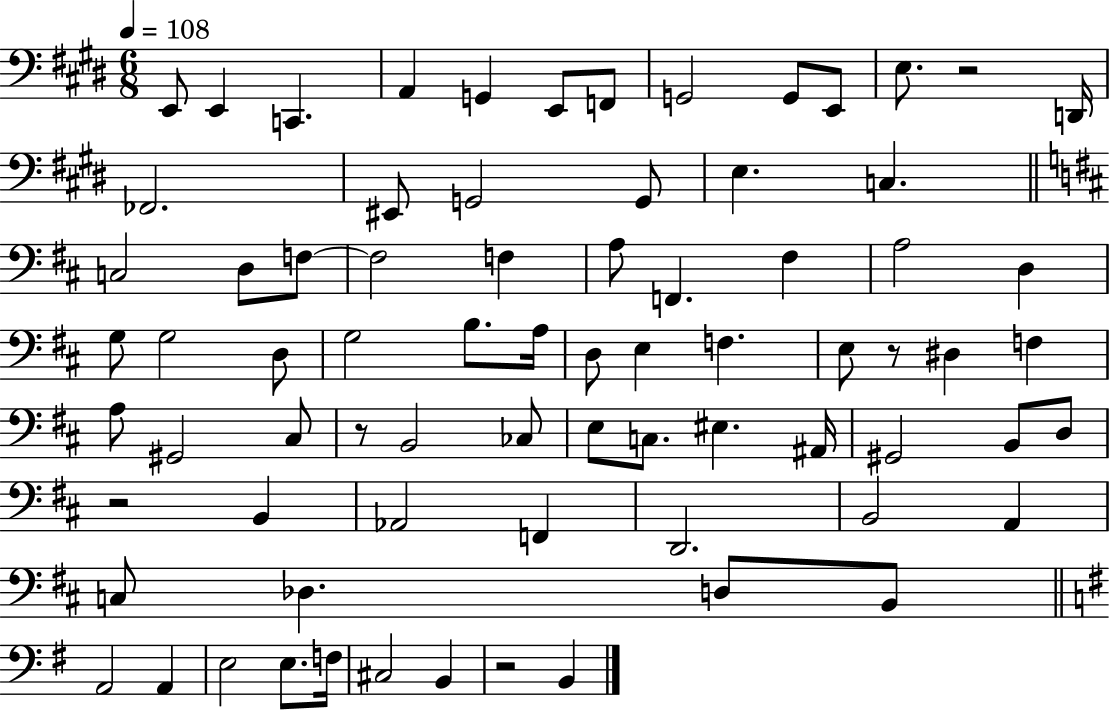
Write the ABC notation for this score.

X:1
T:
M:6/8
L:1/8
Q:1/4=108
K:E clef=bass
E,, E,,2 =C,,3 | A,,2 =G,,2 E,, =F,, | =G,,4 =G,, E,, | E,3/2 z4 =D,,/2 |
_F,,6 | ^E,, =G,,4 =G,, | E,3 =C,3 ||
K:D clef=bass
=C,4 D, =F,- | =F,4 =F,2 | A, =F,,3 ^F,2 | A,4 D,2 |
G, G,4 D, | G,4 B,3/2 A,/2 | D, E,2 =F,3 | E, z ^D,2 =F,2 |
A, ^G,,4 C, | z B,,4 _C, | E, =C,3/2 ^E,3 ^A,,/2 | ^G,,4 B,, D, |
z4 B,,2 | _A,,4 =F,,2 | D,,6 | B,,4 A,,2 |
=C, _D,3 =D, B,, ||
K:G clef=bass
A,,4 A,,2 | E,4 E,3/2 =F,/2 | ^C,4 B,,2 | z4 B,,2 |]